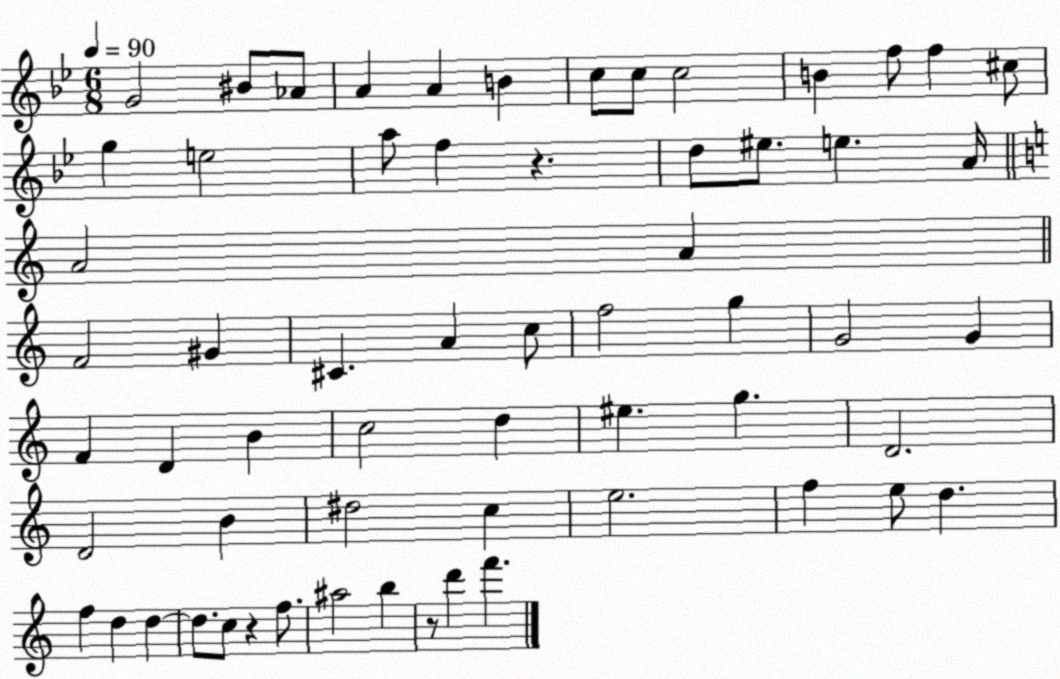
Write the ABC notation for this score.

X:1
T:
M:6/8
L:1/8
Q:1/4=90
K:Bb
G4 ^B _A | A2 A2 =B2 | c c c4 | =B2 f f2 ^c |
g2 =e4 | a f2 z3 | d ^e3/2 =e3 A/2 ||
K:Am
A4 A2 ||
K:C
F4 ^G2 | ^C3 A2 =c | f4 g2 | G4 G2 |
F2 D2 B2 | c4 d2 | ^e3 g3 | D6 |
D4 B2 | ^d4 c2 | e6 | f2 e d3 |
f2 d2 d2- | d3/2 c z2 f3/2 | ^a4 b2 | z d'2 f'3 |]